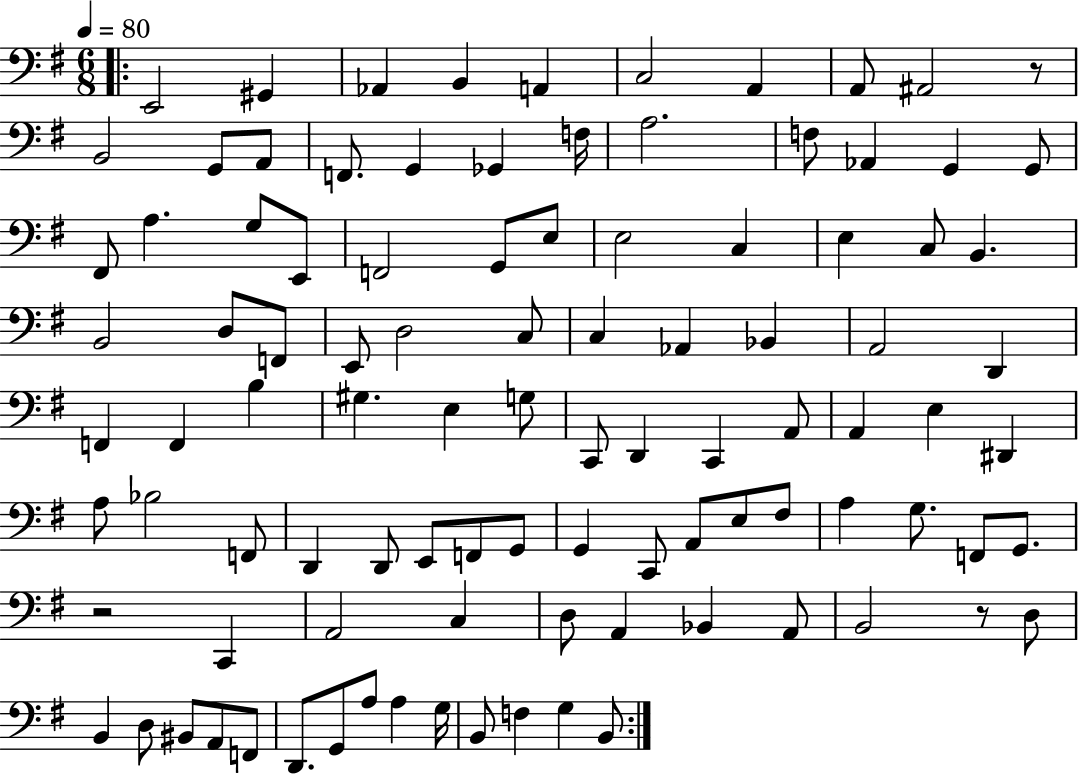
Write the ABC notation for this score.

X:1
T:
M:6/8
L:1/8
Q:1/4=80
K:G clef=bass
|: E,,4 ^G,,2 | _A,,2 B,,2 =A,,2 | C,4 A,,2 | A,, ^A,,4 z |
B,,4 G,, A,, | =F,,3/2 G,,2 _G,,2 =F,/2 | A,6 | =F, _A,,2 G,,2 G,, |
F,, A,3 G, E,, | =F,,4 G,, E, | E,4 C,2 | E,2 C, B,,3 |
B,,4 D, =F,, | E,, D,4 C, | C,2 _A,,2 _B,,2 | A,,4 D,,2 |
=F,,2 =F,,2 B,2 | ^G,3 E,2 =G, | C,, D,,2 C,,2 A,, | A,,2 E,2 ^D,,2 |
A, _B,4 =F,, | D,,2 D,, E,, =F,, G,, | G,,2 C,, A,, E, F, | A,2 G,3/2 =F,, G,,3/2 |
z4 C,,2 | A,,4 C,2 | D, A,,2 _B,,2 A,, | B,,4 z D, |
B,,2 D, ^B,, A,, =F,, | D,,3/2 G,, A, A,2 G,/2 | B,, =F,2 G,2 B,, :|